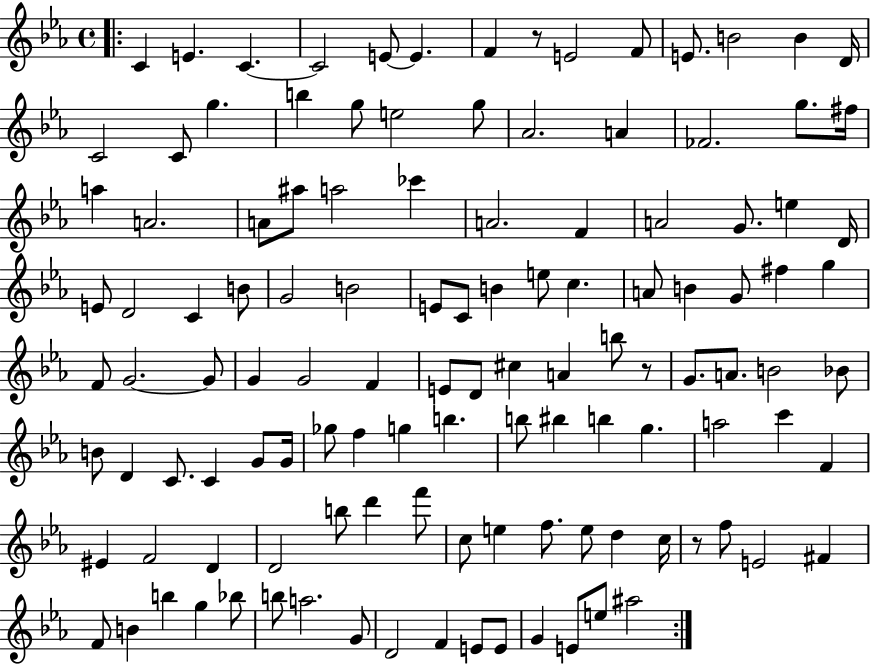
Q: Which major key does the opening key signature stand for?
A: Eb major